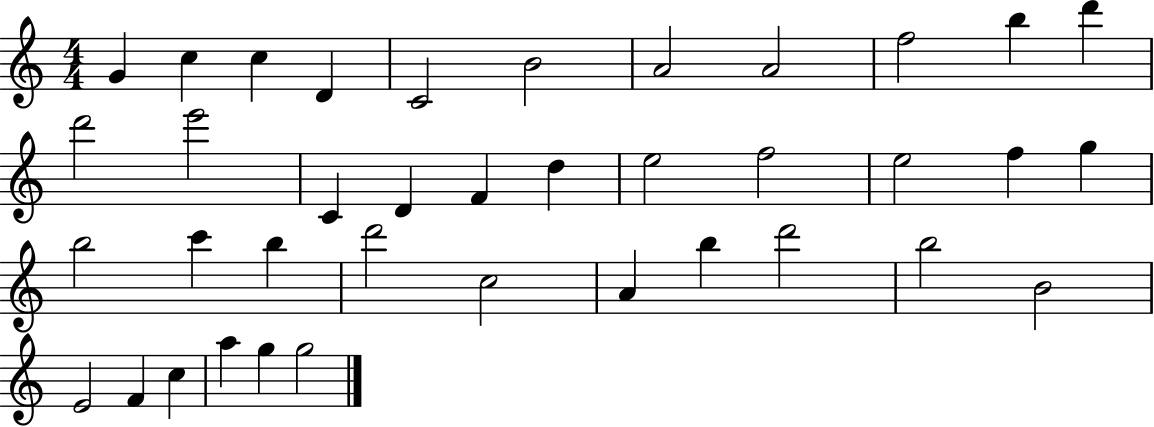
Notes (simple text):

G4/q C5/q C5/q D4/q C4/h B4/h A4/h A4/h F5/h B5/q D6/q D6/h E6/h C4/q D4/q F4/q D5/q E5/h F5/h E5/h F5/q G5/q B5/h C6/q B5/q D6/h C5/h A4/q B5/q D6/h B5/h B4/h E4/h F4/q C5/q A5/q G5/q G5/h